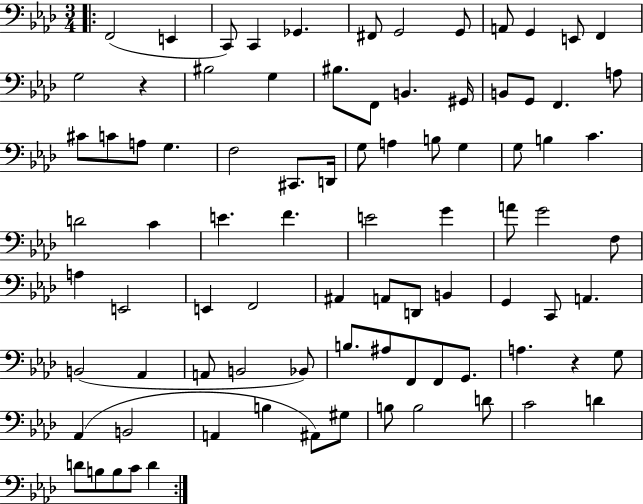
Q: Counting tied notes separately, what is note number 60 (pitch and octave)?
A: A2